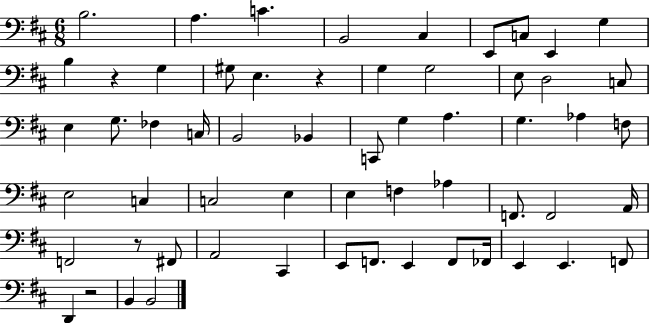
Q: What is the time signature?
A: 6/8